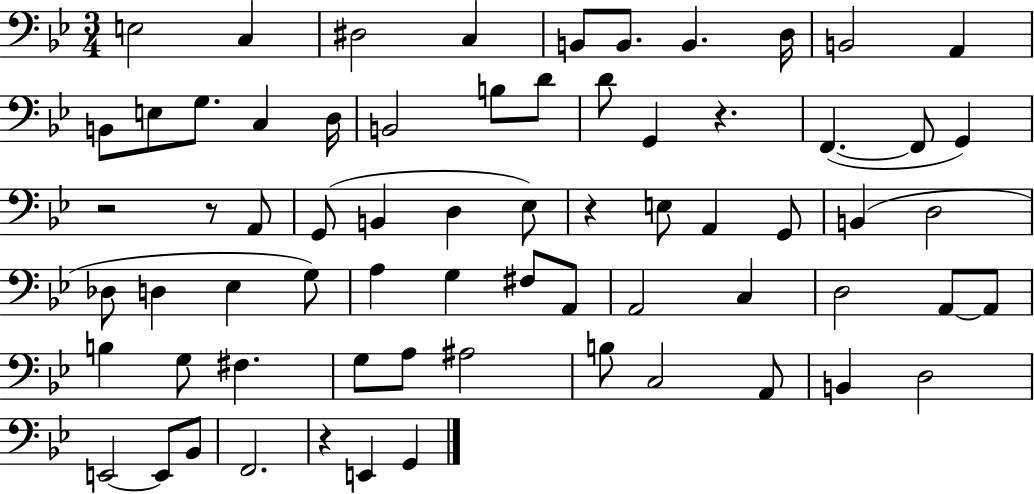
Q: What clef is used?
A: bass